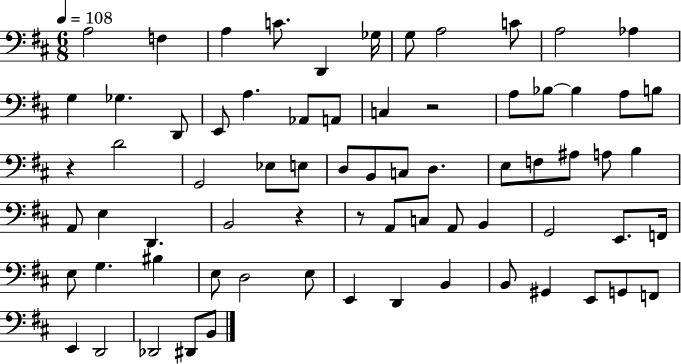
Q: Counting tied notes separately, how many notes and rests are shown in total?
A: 71